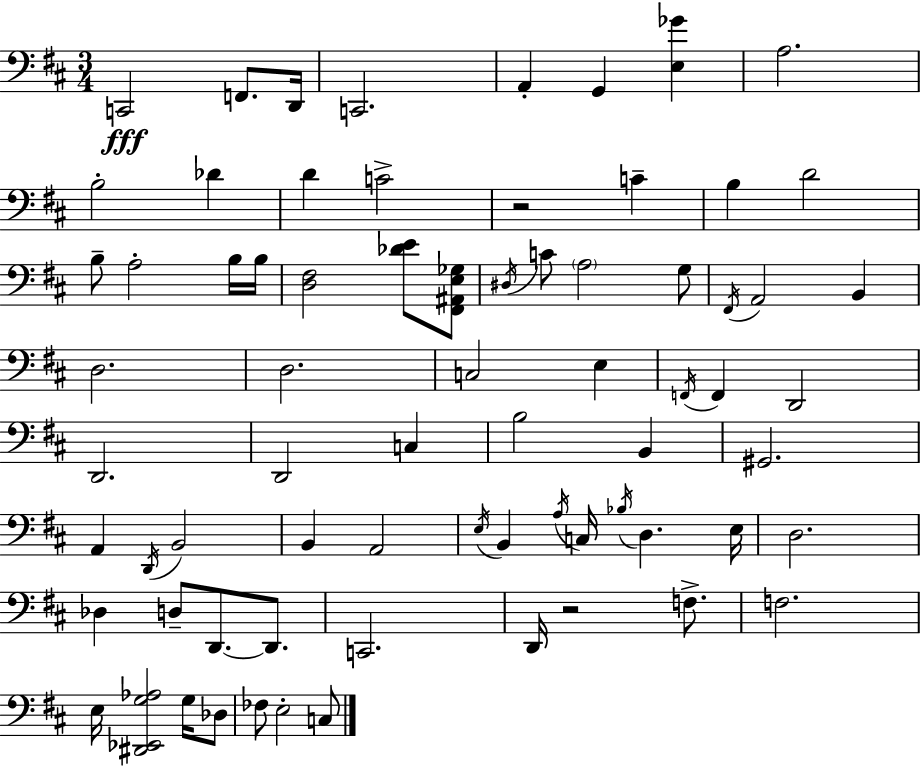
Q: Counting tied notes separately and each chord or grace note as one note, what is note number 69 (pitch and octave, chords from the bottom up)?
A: E3